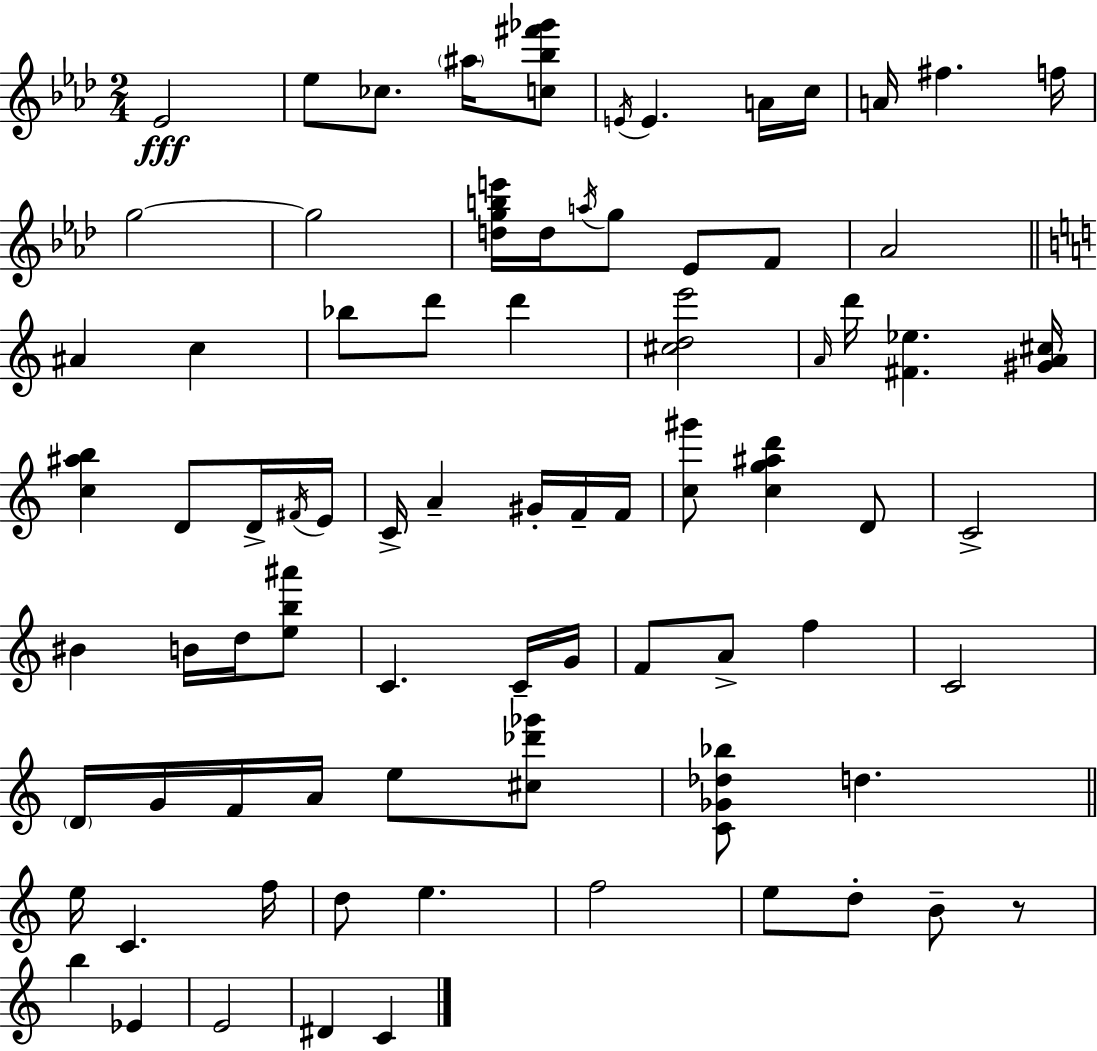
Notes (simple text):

Eb4/h Eb5/e Cb5/e. A#5/s [C5,Bb5,F#6,Gb6]/e {E4/s} E4/q. A4/s C5/s A4/s F#5/q. F5/s G5/h G5/h [D5,G5,B5,E6]/s D5/s {A5/s} G5/e Eb4/e F4/e Ab4/h A#4/q C5/q Bb5/e D6/e D6/q [C#5,D5,E6]/h {A4/s} D6/s [F#4,Eb5]/q. [G#4,A4,C#5]/s [C5,A#5,B5]/q D4/e D4/s {F#4/s} E4/s C4/s A4/q G#4/s F4/s F4/s [C5,G#6]/e [C5,G5,A#5,D6]/q D4/e C4/h B#4/q B4/s D5/s [E5,B5,A#6]/e C4/q. C4/s G4/s F4/e A4/e F5/q C4/h D4/s G4/s F4/s A4/s E5/e [C#5,Db6,Gb6]/e [C4,Gb4,Db5,Bb5]/e D5/q. E5/s C4/q. F5/s D5/e E5/q. F5/h E5/e D5/e B4/e R/e B5/q Eb4/q E4/h D#4/q C4/q